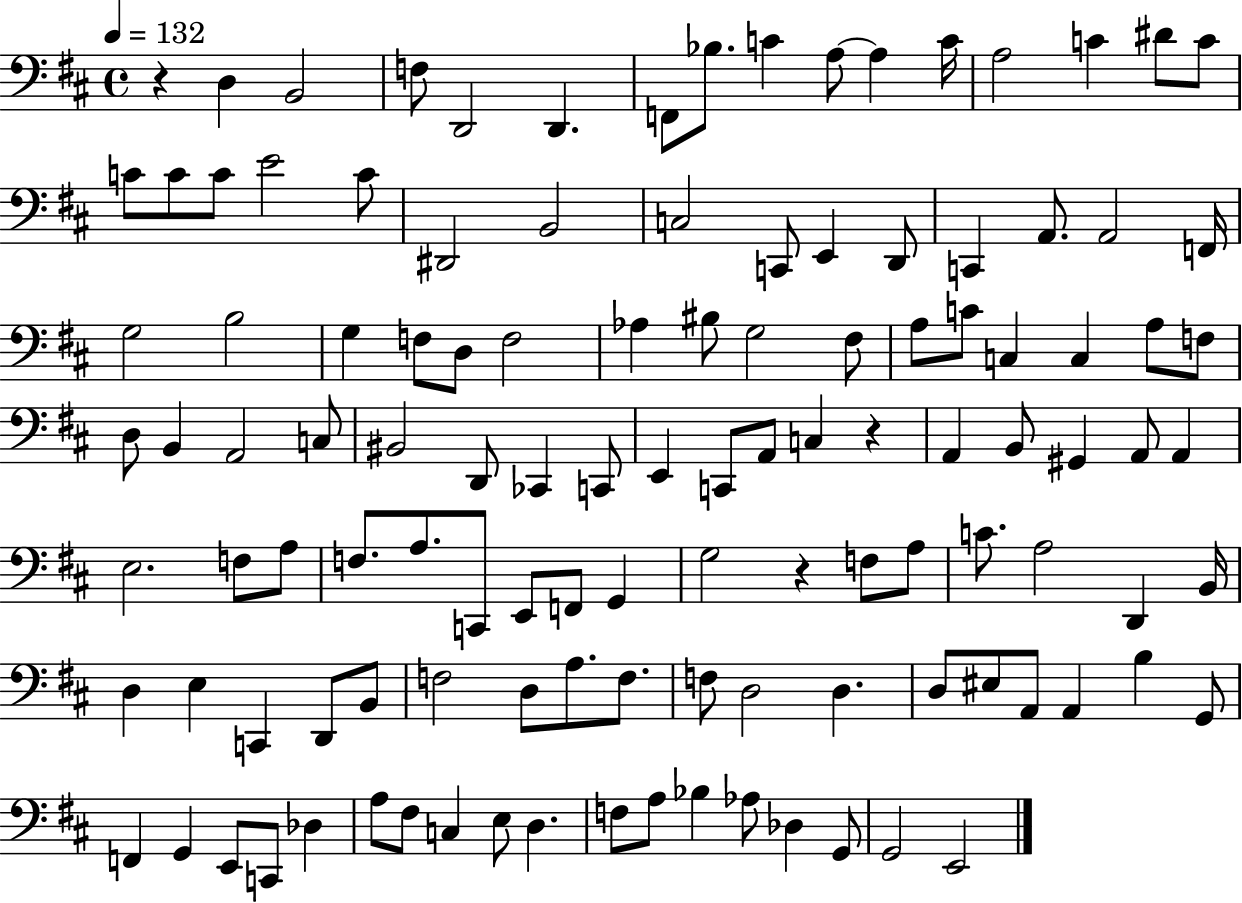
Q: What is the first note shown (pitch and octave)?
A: D3